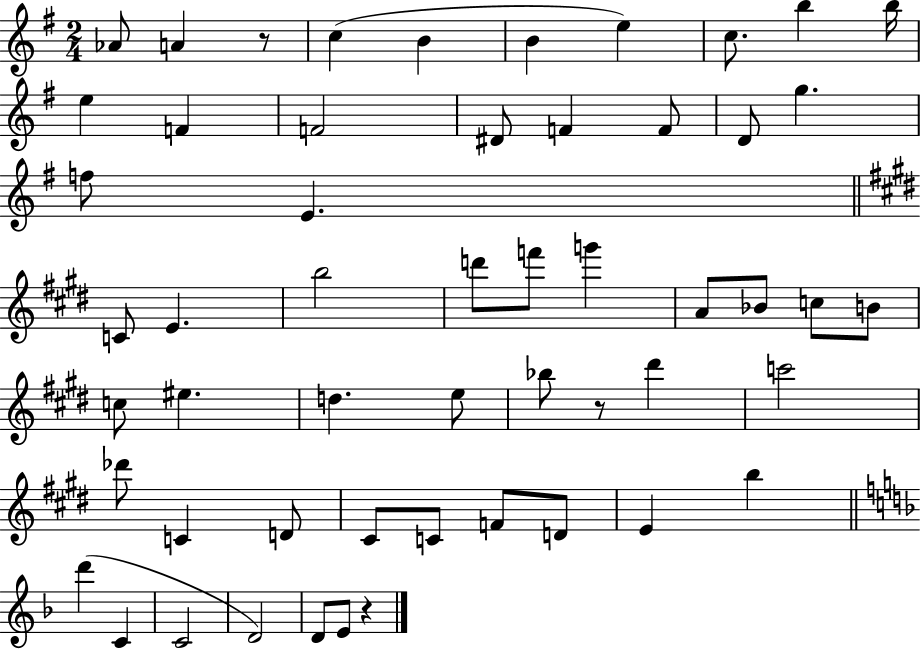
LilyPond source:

{
  \clef treble
  \numericTimeSignature
  \time 2/4
  \key g \major
  aes'8 a'4 r8 | c''4( b'4 | b'4 e''4) | c''8. b''4 b''16 | \break e''4 f'4 | f'2 | dis'8 f'4 f'8 | d'8 g''4. | \break f''8 e'4. | \bar "||" \break \key e \major c'8 e'4. | b''2 | d'''8 f'''8 g'''4 | a'8 bes'8 c''8 b'8 | \break c''8 eis''4. | d''4. e''8 | bes''8 r8 dis'''4 | c'''2 | \break des'''8 c'4 d'8 | cis'8 c'8 f'8 d'8 | e'4 b''4 | \bar "||" \break \key d \minor d'''4( c'4 | c'2 | d'2) | d'8 e'8 r4 | \break \bar "|."
}